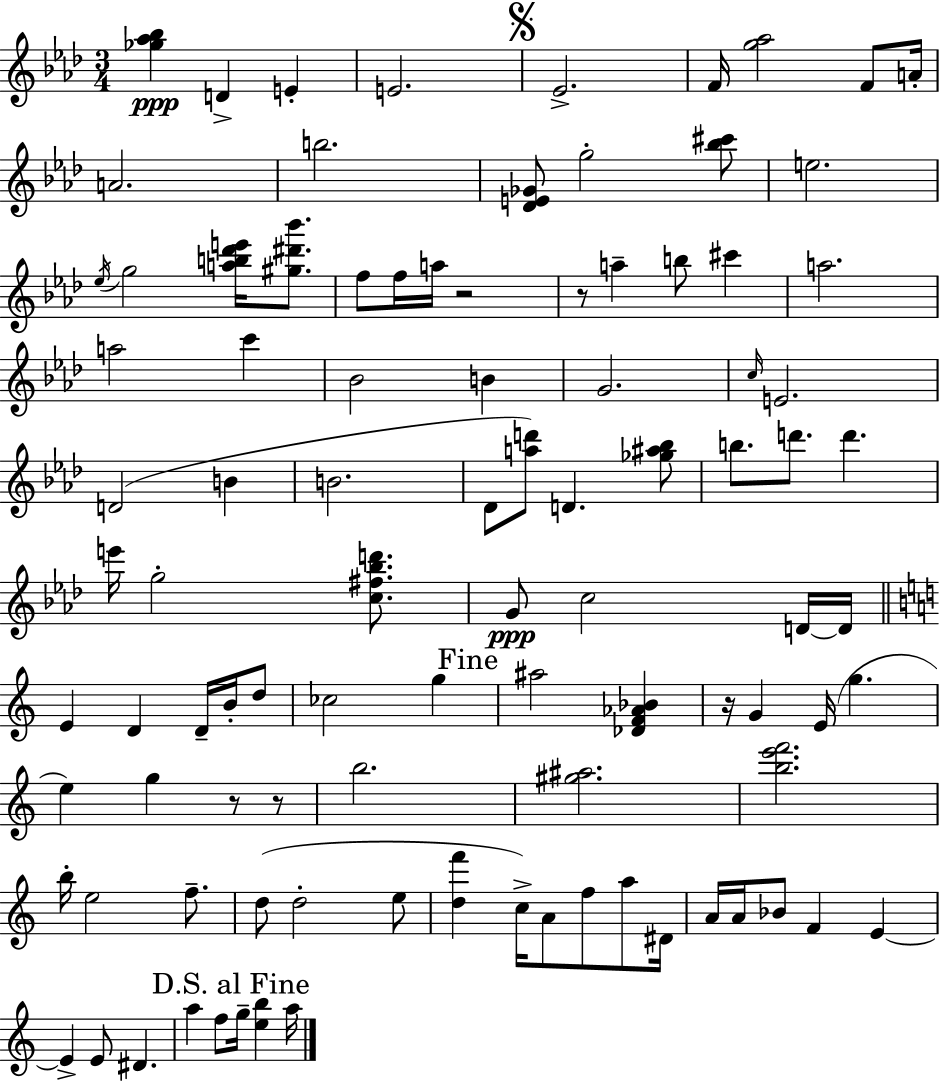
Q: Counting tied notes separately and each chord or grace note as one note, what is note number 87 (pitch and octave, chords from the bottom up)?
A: D#4